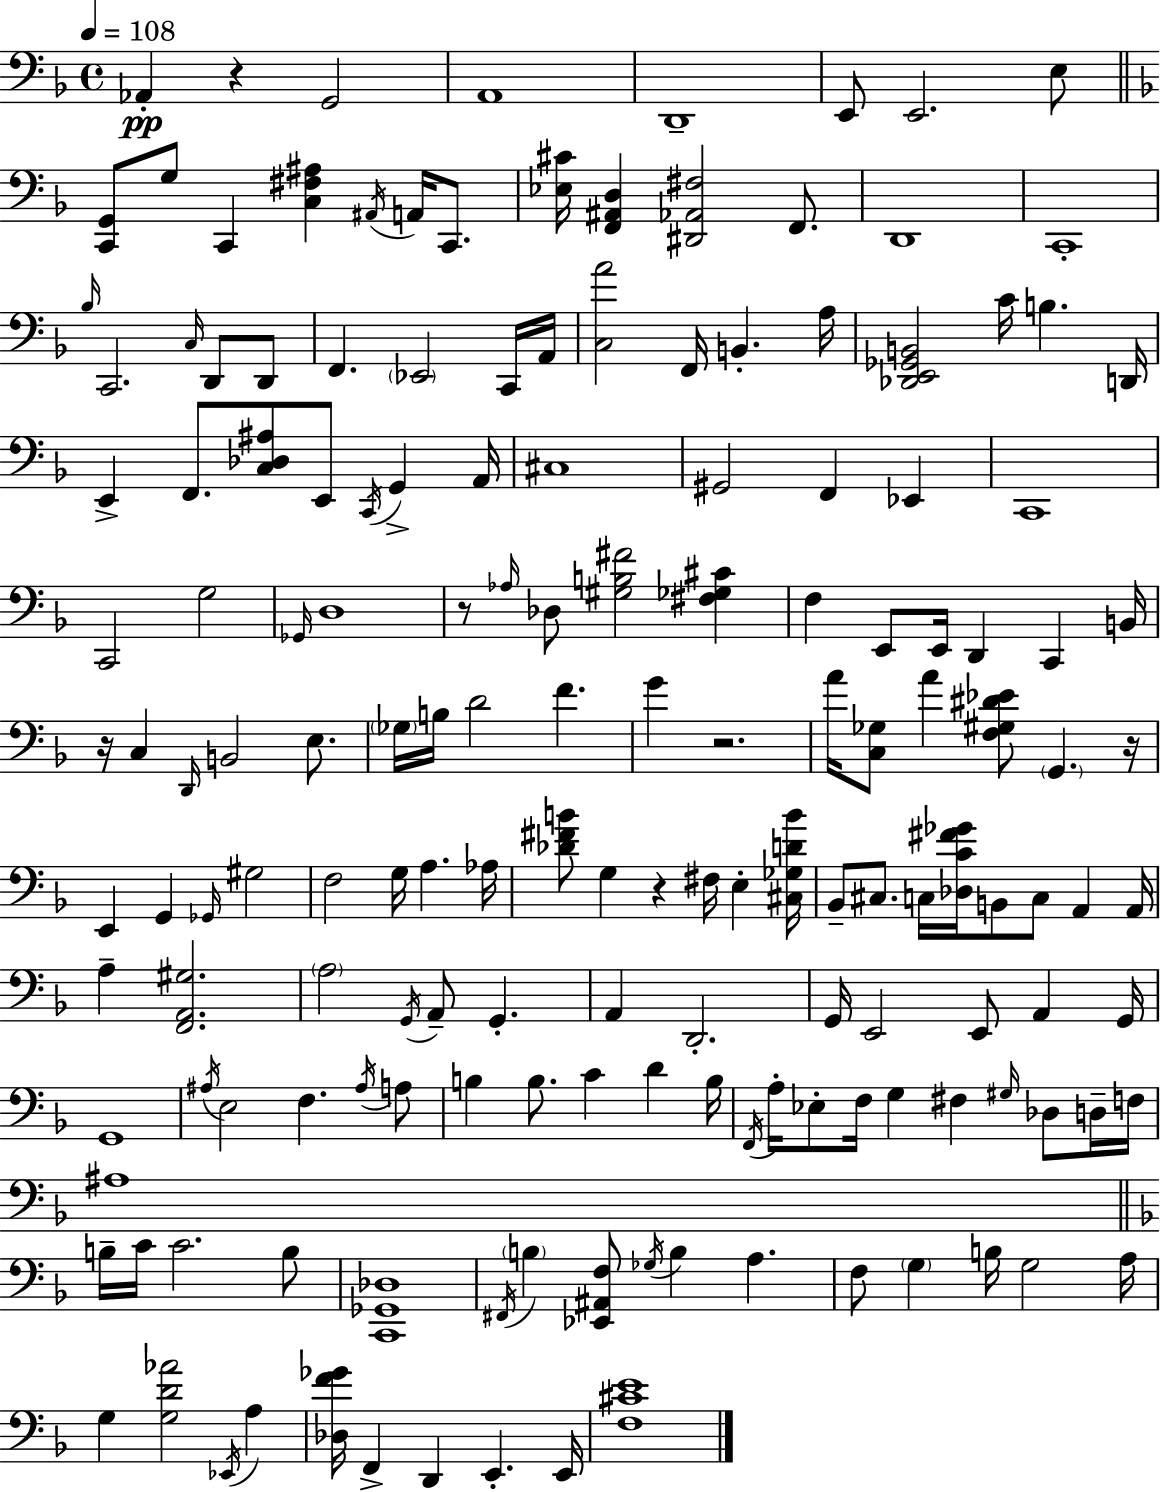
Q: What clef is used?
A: bass